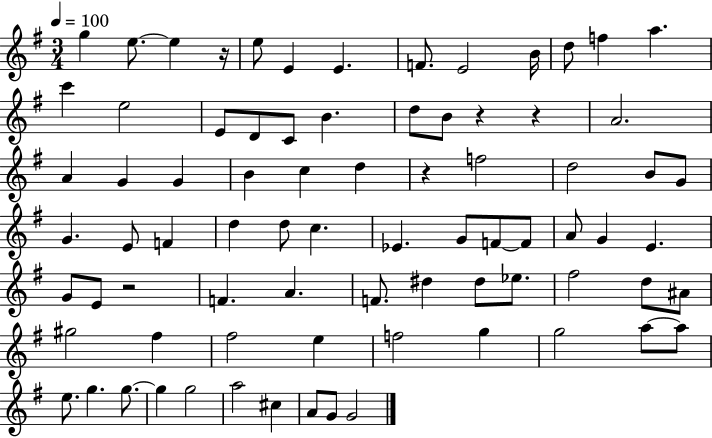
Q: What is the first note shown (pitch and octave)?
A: G5